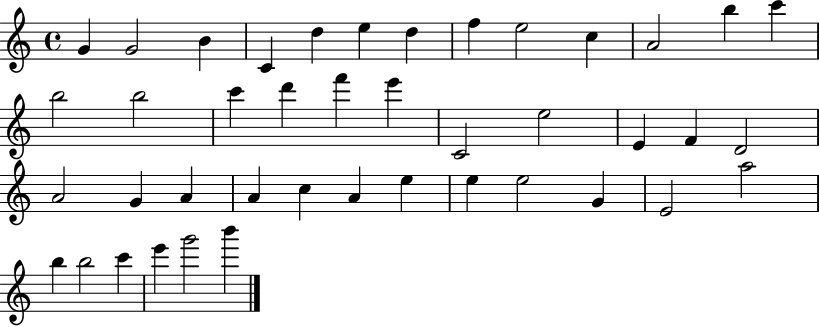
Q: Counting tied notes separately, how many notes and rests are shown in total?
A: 42